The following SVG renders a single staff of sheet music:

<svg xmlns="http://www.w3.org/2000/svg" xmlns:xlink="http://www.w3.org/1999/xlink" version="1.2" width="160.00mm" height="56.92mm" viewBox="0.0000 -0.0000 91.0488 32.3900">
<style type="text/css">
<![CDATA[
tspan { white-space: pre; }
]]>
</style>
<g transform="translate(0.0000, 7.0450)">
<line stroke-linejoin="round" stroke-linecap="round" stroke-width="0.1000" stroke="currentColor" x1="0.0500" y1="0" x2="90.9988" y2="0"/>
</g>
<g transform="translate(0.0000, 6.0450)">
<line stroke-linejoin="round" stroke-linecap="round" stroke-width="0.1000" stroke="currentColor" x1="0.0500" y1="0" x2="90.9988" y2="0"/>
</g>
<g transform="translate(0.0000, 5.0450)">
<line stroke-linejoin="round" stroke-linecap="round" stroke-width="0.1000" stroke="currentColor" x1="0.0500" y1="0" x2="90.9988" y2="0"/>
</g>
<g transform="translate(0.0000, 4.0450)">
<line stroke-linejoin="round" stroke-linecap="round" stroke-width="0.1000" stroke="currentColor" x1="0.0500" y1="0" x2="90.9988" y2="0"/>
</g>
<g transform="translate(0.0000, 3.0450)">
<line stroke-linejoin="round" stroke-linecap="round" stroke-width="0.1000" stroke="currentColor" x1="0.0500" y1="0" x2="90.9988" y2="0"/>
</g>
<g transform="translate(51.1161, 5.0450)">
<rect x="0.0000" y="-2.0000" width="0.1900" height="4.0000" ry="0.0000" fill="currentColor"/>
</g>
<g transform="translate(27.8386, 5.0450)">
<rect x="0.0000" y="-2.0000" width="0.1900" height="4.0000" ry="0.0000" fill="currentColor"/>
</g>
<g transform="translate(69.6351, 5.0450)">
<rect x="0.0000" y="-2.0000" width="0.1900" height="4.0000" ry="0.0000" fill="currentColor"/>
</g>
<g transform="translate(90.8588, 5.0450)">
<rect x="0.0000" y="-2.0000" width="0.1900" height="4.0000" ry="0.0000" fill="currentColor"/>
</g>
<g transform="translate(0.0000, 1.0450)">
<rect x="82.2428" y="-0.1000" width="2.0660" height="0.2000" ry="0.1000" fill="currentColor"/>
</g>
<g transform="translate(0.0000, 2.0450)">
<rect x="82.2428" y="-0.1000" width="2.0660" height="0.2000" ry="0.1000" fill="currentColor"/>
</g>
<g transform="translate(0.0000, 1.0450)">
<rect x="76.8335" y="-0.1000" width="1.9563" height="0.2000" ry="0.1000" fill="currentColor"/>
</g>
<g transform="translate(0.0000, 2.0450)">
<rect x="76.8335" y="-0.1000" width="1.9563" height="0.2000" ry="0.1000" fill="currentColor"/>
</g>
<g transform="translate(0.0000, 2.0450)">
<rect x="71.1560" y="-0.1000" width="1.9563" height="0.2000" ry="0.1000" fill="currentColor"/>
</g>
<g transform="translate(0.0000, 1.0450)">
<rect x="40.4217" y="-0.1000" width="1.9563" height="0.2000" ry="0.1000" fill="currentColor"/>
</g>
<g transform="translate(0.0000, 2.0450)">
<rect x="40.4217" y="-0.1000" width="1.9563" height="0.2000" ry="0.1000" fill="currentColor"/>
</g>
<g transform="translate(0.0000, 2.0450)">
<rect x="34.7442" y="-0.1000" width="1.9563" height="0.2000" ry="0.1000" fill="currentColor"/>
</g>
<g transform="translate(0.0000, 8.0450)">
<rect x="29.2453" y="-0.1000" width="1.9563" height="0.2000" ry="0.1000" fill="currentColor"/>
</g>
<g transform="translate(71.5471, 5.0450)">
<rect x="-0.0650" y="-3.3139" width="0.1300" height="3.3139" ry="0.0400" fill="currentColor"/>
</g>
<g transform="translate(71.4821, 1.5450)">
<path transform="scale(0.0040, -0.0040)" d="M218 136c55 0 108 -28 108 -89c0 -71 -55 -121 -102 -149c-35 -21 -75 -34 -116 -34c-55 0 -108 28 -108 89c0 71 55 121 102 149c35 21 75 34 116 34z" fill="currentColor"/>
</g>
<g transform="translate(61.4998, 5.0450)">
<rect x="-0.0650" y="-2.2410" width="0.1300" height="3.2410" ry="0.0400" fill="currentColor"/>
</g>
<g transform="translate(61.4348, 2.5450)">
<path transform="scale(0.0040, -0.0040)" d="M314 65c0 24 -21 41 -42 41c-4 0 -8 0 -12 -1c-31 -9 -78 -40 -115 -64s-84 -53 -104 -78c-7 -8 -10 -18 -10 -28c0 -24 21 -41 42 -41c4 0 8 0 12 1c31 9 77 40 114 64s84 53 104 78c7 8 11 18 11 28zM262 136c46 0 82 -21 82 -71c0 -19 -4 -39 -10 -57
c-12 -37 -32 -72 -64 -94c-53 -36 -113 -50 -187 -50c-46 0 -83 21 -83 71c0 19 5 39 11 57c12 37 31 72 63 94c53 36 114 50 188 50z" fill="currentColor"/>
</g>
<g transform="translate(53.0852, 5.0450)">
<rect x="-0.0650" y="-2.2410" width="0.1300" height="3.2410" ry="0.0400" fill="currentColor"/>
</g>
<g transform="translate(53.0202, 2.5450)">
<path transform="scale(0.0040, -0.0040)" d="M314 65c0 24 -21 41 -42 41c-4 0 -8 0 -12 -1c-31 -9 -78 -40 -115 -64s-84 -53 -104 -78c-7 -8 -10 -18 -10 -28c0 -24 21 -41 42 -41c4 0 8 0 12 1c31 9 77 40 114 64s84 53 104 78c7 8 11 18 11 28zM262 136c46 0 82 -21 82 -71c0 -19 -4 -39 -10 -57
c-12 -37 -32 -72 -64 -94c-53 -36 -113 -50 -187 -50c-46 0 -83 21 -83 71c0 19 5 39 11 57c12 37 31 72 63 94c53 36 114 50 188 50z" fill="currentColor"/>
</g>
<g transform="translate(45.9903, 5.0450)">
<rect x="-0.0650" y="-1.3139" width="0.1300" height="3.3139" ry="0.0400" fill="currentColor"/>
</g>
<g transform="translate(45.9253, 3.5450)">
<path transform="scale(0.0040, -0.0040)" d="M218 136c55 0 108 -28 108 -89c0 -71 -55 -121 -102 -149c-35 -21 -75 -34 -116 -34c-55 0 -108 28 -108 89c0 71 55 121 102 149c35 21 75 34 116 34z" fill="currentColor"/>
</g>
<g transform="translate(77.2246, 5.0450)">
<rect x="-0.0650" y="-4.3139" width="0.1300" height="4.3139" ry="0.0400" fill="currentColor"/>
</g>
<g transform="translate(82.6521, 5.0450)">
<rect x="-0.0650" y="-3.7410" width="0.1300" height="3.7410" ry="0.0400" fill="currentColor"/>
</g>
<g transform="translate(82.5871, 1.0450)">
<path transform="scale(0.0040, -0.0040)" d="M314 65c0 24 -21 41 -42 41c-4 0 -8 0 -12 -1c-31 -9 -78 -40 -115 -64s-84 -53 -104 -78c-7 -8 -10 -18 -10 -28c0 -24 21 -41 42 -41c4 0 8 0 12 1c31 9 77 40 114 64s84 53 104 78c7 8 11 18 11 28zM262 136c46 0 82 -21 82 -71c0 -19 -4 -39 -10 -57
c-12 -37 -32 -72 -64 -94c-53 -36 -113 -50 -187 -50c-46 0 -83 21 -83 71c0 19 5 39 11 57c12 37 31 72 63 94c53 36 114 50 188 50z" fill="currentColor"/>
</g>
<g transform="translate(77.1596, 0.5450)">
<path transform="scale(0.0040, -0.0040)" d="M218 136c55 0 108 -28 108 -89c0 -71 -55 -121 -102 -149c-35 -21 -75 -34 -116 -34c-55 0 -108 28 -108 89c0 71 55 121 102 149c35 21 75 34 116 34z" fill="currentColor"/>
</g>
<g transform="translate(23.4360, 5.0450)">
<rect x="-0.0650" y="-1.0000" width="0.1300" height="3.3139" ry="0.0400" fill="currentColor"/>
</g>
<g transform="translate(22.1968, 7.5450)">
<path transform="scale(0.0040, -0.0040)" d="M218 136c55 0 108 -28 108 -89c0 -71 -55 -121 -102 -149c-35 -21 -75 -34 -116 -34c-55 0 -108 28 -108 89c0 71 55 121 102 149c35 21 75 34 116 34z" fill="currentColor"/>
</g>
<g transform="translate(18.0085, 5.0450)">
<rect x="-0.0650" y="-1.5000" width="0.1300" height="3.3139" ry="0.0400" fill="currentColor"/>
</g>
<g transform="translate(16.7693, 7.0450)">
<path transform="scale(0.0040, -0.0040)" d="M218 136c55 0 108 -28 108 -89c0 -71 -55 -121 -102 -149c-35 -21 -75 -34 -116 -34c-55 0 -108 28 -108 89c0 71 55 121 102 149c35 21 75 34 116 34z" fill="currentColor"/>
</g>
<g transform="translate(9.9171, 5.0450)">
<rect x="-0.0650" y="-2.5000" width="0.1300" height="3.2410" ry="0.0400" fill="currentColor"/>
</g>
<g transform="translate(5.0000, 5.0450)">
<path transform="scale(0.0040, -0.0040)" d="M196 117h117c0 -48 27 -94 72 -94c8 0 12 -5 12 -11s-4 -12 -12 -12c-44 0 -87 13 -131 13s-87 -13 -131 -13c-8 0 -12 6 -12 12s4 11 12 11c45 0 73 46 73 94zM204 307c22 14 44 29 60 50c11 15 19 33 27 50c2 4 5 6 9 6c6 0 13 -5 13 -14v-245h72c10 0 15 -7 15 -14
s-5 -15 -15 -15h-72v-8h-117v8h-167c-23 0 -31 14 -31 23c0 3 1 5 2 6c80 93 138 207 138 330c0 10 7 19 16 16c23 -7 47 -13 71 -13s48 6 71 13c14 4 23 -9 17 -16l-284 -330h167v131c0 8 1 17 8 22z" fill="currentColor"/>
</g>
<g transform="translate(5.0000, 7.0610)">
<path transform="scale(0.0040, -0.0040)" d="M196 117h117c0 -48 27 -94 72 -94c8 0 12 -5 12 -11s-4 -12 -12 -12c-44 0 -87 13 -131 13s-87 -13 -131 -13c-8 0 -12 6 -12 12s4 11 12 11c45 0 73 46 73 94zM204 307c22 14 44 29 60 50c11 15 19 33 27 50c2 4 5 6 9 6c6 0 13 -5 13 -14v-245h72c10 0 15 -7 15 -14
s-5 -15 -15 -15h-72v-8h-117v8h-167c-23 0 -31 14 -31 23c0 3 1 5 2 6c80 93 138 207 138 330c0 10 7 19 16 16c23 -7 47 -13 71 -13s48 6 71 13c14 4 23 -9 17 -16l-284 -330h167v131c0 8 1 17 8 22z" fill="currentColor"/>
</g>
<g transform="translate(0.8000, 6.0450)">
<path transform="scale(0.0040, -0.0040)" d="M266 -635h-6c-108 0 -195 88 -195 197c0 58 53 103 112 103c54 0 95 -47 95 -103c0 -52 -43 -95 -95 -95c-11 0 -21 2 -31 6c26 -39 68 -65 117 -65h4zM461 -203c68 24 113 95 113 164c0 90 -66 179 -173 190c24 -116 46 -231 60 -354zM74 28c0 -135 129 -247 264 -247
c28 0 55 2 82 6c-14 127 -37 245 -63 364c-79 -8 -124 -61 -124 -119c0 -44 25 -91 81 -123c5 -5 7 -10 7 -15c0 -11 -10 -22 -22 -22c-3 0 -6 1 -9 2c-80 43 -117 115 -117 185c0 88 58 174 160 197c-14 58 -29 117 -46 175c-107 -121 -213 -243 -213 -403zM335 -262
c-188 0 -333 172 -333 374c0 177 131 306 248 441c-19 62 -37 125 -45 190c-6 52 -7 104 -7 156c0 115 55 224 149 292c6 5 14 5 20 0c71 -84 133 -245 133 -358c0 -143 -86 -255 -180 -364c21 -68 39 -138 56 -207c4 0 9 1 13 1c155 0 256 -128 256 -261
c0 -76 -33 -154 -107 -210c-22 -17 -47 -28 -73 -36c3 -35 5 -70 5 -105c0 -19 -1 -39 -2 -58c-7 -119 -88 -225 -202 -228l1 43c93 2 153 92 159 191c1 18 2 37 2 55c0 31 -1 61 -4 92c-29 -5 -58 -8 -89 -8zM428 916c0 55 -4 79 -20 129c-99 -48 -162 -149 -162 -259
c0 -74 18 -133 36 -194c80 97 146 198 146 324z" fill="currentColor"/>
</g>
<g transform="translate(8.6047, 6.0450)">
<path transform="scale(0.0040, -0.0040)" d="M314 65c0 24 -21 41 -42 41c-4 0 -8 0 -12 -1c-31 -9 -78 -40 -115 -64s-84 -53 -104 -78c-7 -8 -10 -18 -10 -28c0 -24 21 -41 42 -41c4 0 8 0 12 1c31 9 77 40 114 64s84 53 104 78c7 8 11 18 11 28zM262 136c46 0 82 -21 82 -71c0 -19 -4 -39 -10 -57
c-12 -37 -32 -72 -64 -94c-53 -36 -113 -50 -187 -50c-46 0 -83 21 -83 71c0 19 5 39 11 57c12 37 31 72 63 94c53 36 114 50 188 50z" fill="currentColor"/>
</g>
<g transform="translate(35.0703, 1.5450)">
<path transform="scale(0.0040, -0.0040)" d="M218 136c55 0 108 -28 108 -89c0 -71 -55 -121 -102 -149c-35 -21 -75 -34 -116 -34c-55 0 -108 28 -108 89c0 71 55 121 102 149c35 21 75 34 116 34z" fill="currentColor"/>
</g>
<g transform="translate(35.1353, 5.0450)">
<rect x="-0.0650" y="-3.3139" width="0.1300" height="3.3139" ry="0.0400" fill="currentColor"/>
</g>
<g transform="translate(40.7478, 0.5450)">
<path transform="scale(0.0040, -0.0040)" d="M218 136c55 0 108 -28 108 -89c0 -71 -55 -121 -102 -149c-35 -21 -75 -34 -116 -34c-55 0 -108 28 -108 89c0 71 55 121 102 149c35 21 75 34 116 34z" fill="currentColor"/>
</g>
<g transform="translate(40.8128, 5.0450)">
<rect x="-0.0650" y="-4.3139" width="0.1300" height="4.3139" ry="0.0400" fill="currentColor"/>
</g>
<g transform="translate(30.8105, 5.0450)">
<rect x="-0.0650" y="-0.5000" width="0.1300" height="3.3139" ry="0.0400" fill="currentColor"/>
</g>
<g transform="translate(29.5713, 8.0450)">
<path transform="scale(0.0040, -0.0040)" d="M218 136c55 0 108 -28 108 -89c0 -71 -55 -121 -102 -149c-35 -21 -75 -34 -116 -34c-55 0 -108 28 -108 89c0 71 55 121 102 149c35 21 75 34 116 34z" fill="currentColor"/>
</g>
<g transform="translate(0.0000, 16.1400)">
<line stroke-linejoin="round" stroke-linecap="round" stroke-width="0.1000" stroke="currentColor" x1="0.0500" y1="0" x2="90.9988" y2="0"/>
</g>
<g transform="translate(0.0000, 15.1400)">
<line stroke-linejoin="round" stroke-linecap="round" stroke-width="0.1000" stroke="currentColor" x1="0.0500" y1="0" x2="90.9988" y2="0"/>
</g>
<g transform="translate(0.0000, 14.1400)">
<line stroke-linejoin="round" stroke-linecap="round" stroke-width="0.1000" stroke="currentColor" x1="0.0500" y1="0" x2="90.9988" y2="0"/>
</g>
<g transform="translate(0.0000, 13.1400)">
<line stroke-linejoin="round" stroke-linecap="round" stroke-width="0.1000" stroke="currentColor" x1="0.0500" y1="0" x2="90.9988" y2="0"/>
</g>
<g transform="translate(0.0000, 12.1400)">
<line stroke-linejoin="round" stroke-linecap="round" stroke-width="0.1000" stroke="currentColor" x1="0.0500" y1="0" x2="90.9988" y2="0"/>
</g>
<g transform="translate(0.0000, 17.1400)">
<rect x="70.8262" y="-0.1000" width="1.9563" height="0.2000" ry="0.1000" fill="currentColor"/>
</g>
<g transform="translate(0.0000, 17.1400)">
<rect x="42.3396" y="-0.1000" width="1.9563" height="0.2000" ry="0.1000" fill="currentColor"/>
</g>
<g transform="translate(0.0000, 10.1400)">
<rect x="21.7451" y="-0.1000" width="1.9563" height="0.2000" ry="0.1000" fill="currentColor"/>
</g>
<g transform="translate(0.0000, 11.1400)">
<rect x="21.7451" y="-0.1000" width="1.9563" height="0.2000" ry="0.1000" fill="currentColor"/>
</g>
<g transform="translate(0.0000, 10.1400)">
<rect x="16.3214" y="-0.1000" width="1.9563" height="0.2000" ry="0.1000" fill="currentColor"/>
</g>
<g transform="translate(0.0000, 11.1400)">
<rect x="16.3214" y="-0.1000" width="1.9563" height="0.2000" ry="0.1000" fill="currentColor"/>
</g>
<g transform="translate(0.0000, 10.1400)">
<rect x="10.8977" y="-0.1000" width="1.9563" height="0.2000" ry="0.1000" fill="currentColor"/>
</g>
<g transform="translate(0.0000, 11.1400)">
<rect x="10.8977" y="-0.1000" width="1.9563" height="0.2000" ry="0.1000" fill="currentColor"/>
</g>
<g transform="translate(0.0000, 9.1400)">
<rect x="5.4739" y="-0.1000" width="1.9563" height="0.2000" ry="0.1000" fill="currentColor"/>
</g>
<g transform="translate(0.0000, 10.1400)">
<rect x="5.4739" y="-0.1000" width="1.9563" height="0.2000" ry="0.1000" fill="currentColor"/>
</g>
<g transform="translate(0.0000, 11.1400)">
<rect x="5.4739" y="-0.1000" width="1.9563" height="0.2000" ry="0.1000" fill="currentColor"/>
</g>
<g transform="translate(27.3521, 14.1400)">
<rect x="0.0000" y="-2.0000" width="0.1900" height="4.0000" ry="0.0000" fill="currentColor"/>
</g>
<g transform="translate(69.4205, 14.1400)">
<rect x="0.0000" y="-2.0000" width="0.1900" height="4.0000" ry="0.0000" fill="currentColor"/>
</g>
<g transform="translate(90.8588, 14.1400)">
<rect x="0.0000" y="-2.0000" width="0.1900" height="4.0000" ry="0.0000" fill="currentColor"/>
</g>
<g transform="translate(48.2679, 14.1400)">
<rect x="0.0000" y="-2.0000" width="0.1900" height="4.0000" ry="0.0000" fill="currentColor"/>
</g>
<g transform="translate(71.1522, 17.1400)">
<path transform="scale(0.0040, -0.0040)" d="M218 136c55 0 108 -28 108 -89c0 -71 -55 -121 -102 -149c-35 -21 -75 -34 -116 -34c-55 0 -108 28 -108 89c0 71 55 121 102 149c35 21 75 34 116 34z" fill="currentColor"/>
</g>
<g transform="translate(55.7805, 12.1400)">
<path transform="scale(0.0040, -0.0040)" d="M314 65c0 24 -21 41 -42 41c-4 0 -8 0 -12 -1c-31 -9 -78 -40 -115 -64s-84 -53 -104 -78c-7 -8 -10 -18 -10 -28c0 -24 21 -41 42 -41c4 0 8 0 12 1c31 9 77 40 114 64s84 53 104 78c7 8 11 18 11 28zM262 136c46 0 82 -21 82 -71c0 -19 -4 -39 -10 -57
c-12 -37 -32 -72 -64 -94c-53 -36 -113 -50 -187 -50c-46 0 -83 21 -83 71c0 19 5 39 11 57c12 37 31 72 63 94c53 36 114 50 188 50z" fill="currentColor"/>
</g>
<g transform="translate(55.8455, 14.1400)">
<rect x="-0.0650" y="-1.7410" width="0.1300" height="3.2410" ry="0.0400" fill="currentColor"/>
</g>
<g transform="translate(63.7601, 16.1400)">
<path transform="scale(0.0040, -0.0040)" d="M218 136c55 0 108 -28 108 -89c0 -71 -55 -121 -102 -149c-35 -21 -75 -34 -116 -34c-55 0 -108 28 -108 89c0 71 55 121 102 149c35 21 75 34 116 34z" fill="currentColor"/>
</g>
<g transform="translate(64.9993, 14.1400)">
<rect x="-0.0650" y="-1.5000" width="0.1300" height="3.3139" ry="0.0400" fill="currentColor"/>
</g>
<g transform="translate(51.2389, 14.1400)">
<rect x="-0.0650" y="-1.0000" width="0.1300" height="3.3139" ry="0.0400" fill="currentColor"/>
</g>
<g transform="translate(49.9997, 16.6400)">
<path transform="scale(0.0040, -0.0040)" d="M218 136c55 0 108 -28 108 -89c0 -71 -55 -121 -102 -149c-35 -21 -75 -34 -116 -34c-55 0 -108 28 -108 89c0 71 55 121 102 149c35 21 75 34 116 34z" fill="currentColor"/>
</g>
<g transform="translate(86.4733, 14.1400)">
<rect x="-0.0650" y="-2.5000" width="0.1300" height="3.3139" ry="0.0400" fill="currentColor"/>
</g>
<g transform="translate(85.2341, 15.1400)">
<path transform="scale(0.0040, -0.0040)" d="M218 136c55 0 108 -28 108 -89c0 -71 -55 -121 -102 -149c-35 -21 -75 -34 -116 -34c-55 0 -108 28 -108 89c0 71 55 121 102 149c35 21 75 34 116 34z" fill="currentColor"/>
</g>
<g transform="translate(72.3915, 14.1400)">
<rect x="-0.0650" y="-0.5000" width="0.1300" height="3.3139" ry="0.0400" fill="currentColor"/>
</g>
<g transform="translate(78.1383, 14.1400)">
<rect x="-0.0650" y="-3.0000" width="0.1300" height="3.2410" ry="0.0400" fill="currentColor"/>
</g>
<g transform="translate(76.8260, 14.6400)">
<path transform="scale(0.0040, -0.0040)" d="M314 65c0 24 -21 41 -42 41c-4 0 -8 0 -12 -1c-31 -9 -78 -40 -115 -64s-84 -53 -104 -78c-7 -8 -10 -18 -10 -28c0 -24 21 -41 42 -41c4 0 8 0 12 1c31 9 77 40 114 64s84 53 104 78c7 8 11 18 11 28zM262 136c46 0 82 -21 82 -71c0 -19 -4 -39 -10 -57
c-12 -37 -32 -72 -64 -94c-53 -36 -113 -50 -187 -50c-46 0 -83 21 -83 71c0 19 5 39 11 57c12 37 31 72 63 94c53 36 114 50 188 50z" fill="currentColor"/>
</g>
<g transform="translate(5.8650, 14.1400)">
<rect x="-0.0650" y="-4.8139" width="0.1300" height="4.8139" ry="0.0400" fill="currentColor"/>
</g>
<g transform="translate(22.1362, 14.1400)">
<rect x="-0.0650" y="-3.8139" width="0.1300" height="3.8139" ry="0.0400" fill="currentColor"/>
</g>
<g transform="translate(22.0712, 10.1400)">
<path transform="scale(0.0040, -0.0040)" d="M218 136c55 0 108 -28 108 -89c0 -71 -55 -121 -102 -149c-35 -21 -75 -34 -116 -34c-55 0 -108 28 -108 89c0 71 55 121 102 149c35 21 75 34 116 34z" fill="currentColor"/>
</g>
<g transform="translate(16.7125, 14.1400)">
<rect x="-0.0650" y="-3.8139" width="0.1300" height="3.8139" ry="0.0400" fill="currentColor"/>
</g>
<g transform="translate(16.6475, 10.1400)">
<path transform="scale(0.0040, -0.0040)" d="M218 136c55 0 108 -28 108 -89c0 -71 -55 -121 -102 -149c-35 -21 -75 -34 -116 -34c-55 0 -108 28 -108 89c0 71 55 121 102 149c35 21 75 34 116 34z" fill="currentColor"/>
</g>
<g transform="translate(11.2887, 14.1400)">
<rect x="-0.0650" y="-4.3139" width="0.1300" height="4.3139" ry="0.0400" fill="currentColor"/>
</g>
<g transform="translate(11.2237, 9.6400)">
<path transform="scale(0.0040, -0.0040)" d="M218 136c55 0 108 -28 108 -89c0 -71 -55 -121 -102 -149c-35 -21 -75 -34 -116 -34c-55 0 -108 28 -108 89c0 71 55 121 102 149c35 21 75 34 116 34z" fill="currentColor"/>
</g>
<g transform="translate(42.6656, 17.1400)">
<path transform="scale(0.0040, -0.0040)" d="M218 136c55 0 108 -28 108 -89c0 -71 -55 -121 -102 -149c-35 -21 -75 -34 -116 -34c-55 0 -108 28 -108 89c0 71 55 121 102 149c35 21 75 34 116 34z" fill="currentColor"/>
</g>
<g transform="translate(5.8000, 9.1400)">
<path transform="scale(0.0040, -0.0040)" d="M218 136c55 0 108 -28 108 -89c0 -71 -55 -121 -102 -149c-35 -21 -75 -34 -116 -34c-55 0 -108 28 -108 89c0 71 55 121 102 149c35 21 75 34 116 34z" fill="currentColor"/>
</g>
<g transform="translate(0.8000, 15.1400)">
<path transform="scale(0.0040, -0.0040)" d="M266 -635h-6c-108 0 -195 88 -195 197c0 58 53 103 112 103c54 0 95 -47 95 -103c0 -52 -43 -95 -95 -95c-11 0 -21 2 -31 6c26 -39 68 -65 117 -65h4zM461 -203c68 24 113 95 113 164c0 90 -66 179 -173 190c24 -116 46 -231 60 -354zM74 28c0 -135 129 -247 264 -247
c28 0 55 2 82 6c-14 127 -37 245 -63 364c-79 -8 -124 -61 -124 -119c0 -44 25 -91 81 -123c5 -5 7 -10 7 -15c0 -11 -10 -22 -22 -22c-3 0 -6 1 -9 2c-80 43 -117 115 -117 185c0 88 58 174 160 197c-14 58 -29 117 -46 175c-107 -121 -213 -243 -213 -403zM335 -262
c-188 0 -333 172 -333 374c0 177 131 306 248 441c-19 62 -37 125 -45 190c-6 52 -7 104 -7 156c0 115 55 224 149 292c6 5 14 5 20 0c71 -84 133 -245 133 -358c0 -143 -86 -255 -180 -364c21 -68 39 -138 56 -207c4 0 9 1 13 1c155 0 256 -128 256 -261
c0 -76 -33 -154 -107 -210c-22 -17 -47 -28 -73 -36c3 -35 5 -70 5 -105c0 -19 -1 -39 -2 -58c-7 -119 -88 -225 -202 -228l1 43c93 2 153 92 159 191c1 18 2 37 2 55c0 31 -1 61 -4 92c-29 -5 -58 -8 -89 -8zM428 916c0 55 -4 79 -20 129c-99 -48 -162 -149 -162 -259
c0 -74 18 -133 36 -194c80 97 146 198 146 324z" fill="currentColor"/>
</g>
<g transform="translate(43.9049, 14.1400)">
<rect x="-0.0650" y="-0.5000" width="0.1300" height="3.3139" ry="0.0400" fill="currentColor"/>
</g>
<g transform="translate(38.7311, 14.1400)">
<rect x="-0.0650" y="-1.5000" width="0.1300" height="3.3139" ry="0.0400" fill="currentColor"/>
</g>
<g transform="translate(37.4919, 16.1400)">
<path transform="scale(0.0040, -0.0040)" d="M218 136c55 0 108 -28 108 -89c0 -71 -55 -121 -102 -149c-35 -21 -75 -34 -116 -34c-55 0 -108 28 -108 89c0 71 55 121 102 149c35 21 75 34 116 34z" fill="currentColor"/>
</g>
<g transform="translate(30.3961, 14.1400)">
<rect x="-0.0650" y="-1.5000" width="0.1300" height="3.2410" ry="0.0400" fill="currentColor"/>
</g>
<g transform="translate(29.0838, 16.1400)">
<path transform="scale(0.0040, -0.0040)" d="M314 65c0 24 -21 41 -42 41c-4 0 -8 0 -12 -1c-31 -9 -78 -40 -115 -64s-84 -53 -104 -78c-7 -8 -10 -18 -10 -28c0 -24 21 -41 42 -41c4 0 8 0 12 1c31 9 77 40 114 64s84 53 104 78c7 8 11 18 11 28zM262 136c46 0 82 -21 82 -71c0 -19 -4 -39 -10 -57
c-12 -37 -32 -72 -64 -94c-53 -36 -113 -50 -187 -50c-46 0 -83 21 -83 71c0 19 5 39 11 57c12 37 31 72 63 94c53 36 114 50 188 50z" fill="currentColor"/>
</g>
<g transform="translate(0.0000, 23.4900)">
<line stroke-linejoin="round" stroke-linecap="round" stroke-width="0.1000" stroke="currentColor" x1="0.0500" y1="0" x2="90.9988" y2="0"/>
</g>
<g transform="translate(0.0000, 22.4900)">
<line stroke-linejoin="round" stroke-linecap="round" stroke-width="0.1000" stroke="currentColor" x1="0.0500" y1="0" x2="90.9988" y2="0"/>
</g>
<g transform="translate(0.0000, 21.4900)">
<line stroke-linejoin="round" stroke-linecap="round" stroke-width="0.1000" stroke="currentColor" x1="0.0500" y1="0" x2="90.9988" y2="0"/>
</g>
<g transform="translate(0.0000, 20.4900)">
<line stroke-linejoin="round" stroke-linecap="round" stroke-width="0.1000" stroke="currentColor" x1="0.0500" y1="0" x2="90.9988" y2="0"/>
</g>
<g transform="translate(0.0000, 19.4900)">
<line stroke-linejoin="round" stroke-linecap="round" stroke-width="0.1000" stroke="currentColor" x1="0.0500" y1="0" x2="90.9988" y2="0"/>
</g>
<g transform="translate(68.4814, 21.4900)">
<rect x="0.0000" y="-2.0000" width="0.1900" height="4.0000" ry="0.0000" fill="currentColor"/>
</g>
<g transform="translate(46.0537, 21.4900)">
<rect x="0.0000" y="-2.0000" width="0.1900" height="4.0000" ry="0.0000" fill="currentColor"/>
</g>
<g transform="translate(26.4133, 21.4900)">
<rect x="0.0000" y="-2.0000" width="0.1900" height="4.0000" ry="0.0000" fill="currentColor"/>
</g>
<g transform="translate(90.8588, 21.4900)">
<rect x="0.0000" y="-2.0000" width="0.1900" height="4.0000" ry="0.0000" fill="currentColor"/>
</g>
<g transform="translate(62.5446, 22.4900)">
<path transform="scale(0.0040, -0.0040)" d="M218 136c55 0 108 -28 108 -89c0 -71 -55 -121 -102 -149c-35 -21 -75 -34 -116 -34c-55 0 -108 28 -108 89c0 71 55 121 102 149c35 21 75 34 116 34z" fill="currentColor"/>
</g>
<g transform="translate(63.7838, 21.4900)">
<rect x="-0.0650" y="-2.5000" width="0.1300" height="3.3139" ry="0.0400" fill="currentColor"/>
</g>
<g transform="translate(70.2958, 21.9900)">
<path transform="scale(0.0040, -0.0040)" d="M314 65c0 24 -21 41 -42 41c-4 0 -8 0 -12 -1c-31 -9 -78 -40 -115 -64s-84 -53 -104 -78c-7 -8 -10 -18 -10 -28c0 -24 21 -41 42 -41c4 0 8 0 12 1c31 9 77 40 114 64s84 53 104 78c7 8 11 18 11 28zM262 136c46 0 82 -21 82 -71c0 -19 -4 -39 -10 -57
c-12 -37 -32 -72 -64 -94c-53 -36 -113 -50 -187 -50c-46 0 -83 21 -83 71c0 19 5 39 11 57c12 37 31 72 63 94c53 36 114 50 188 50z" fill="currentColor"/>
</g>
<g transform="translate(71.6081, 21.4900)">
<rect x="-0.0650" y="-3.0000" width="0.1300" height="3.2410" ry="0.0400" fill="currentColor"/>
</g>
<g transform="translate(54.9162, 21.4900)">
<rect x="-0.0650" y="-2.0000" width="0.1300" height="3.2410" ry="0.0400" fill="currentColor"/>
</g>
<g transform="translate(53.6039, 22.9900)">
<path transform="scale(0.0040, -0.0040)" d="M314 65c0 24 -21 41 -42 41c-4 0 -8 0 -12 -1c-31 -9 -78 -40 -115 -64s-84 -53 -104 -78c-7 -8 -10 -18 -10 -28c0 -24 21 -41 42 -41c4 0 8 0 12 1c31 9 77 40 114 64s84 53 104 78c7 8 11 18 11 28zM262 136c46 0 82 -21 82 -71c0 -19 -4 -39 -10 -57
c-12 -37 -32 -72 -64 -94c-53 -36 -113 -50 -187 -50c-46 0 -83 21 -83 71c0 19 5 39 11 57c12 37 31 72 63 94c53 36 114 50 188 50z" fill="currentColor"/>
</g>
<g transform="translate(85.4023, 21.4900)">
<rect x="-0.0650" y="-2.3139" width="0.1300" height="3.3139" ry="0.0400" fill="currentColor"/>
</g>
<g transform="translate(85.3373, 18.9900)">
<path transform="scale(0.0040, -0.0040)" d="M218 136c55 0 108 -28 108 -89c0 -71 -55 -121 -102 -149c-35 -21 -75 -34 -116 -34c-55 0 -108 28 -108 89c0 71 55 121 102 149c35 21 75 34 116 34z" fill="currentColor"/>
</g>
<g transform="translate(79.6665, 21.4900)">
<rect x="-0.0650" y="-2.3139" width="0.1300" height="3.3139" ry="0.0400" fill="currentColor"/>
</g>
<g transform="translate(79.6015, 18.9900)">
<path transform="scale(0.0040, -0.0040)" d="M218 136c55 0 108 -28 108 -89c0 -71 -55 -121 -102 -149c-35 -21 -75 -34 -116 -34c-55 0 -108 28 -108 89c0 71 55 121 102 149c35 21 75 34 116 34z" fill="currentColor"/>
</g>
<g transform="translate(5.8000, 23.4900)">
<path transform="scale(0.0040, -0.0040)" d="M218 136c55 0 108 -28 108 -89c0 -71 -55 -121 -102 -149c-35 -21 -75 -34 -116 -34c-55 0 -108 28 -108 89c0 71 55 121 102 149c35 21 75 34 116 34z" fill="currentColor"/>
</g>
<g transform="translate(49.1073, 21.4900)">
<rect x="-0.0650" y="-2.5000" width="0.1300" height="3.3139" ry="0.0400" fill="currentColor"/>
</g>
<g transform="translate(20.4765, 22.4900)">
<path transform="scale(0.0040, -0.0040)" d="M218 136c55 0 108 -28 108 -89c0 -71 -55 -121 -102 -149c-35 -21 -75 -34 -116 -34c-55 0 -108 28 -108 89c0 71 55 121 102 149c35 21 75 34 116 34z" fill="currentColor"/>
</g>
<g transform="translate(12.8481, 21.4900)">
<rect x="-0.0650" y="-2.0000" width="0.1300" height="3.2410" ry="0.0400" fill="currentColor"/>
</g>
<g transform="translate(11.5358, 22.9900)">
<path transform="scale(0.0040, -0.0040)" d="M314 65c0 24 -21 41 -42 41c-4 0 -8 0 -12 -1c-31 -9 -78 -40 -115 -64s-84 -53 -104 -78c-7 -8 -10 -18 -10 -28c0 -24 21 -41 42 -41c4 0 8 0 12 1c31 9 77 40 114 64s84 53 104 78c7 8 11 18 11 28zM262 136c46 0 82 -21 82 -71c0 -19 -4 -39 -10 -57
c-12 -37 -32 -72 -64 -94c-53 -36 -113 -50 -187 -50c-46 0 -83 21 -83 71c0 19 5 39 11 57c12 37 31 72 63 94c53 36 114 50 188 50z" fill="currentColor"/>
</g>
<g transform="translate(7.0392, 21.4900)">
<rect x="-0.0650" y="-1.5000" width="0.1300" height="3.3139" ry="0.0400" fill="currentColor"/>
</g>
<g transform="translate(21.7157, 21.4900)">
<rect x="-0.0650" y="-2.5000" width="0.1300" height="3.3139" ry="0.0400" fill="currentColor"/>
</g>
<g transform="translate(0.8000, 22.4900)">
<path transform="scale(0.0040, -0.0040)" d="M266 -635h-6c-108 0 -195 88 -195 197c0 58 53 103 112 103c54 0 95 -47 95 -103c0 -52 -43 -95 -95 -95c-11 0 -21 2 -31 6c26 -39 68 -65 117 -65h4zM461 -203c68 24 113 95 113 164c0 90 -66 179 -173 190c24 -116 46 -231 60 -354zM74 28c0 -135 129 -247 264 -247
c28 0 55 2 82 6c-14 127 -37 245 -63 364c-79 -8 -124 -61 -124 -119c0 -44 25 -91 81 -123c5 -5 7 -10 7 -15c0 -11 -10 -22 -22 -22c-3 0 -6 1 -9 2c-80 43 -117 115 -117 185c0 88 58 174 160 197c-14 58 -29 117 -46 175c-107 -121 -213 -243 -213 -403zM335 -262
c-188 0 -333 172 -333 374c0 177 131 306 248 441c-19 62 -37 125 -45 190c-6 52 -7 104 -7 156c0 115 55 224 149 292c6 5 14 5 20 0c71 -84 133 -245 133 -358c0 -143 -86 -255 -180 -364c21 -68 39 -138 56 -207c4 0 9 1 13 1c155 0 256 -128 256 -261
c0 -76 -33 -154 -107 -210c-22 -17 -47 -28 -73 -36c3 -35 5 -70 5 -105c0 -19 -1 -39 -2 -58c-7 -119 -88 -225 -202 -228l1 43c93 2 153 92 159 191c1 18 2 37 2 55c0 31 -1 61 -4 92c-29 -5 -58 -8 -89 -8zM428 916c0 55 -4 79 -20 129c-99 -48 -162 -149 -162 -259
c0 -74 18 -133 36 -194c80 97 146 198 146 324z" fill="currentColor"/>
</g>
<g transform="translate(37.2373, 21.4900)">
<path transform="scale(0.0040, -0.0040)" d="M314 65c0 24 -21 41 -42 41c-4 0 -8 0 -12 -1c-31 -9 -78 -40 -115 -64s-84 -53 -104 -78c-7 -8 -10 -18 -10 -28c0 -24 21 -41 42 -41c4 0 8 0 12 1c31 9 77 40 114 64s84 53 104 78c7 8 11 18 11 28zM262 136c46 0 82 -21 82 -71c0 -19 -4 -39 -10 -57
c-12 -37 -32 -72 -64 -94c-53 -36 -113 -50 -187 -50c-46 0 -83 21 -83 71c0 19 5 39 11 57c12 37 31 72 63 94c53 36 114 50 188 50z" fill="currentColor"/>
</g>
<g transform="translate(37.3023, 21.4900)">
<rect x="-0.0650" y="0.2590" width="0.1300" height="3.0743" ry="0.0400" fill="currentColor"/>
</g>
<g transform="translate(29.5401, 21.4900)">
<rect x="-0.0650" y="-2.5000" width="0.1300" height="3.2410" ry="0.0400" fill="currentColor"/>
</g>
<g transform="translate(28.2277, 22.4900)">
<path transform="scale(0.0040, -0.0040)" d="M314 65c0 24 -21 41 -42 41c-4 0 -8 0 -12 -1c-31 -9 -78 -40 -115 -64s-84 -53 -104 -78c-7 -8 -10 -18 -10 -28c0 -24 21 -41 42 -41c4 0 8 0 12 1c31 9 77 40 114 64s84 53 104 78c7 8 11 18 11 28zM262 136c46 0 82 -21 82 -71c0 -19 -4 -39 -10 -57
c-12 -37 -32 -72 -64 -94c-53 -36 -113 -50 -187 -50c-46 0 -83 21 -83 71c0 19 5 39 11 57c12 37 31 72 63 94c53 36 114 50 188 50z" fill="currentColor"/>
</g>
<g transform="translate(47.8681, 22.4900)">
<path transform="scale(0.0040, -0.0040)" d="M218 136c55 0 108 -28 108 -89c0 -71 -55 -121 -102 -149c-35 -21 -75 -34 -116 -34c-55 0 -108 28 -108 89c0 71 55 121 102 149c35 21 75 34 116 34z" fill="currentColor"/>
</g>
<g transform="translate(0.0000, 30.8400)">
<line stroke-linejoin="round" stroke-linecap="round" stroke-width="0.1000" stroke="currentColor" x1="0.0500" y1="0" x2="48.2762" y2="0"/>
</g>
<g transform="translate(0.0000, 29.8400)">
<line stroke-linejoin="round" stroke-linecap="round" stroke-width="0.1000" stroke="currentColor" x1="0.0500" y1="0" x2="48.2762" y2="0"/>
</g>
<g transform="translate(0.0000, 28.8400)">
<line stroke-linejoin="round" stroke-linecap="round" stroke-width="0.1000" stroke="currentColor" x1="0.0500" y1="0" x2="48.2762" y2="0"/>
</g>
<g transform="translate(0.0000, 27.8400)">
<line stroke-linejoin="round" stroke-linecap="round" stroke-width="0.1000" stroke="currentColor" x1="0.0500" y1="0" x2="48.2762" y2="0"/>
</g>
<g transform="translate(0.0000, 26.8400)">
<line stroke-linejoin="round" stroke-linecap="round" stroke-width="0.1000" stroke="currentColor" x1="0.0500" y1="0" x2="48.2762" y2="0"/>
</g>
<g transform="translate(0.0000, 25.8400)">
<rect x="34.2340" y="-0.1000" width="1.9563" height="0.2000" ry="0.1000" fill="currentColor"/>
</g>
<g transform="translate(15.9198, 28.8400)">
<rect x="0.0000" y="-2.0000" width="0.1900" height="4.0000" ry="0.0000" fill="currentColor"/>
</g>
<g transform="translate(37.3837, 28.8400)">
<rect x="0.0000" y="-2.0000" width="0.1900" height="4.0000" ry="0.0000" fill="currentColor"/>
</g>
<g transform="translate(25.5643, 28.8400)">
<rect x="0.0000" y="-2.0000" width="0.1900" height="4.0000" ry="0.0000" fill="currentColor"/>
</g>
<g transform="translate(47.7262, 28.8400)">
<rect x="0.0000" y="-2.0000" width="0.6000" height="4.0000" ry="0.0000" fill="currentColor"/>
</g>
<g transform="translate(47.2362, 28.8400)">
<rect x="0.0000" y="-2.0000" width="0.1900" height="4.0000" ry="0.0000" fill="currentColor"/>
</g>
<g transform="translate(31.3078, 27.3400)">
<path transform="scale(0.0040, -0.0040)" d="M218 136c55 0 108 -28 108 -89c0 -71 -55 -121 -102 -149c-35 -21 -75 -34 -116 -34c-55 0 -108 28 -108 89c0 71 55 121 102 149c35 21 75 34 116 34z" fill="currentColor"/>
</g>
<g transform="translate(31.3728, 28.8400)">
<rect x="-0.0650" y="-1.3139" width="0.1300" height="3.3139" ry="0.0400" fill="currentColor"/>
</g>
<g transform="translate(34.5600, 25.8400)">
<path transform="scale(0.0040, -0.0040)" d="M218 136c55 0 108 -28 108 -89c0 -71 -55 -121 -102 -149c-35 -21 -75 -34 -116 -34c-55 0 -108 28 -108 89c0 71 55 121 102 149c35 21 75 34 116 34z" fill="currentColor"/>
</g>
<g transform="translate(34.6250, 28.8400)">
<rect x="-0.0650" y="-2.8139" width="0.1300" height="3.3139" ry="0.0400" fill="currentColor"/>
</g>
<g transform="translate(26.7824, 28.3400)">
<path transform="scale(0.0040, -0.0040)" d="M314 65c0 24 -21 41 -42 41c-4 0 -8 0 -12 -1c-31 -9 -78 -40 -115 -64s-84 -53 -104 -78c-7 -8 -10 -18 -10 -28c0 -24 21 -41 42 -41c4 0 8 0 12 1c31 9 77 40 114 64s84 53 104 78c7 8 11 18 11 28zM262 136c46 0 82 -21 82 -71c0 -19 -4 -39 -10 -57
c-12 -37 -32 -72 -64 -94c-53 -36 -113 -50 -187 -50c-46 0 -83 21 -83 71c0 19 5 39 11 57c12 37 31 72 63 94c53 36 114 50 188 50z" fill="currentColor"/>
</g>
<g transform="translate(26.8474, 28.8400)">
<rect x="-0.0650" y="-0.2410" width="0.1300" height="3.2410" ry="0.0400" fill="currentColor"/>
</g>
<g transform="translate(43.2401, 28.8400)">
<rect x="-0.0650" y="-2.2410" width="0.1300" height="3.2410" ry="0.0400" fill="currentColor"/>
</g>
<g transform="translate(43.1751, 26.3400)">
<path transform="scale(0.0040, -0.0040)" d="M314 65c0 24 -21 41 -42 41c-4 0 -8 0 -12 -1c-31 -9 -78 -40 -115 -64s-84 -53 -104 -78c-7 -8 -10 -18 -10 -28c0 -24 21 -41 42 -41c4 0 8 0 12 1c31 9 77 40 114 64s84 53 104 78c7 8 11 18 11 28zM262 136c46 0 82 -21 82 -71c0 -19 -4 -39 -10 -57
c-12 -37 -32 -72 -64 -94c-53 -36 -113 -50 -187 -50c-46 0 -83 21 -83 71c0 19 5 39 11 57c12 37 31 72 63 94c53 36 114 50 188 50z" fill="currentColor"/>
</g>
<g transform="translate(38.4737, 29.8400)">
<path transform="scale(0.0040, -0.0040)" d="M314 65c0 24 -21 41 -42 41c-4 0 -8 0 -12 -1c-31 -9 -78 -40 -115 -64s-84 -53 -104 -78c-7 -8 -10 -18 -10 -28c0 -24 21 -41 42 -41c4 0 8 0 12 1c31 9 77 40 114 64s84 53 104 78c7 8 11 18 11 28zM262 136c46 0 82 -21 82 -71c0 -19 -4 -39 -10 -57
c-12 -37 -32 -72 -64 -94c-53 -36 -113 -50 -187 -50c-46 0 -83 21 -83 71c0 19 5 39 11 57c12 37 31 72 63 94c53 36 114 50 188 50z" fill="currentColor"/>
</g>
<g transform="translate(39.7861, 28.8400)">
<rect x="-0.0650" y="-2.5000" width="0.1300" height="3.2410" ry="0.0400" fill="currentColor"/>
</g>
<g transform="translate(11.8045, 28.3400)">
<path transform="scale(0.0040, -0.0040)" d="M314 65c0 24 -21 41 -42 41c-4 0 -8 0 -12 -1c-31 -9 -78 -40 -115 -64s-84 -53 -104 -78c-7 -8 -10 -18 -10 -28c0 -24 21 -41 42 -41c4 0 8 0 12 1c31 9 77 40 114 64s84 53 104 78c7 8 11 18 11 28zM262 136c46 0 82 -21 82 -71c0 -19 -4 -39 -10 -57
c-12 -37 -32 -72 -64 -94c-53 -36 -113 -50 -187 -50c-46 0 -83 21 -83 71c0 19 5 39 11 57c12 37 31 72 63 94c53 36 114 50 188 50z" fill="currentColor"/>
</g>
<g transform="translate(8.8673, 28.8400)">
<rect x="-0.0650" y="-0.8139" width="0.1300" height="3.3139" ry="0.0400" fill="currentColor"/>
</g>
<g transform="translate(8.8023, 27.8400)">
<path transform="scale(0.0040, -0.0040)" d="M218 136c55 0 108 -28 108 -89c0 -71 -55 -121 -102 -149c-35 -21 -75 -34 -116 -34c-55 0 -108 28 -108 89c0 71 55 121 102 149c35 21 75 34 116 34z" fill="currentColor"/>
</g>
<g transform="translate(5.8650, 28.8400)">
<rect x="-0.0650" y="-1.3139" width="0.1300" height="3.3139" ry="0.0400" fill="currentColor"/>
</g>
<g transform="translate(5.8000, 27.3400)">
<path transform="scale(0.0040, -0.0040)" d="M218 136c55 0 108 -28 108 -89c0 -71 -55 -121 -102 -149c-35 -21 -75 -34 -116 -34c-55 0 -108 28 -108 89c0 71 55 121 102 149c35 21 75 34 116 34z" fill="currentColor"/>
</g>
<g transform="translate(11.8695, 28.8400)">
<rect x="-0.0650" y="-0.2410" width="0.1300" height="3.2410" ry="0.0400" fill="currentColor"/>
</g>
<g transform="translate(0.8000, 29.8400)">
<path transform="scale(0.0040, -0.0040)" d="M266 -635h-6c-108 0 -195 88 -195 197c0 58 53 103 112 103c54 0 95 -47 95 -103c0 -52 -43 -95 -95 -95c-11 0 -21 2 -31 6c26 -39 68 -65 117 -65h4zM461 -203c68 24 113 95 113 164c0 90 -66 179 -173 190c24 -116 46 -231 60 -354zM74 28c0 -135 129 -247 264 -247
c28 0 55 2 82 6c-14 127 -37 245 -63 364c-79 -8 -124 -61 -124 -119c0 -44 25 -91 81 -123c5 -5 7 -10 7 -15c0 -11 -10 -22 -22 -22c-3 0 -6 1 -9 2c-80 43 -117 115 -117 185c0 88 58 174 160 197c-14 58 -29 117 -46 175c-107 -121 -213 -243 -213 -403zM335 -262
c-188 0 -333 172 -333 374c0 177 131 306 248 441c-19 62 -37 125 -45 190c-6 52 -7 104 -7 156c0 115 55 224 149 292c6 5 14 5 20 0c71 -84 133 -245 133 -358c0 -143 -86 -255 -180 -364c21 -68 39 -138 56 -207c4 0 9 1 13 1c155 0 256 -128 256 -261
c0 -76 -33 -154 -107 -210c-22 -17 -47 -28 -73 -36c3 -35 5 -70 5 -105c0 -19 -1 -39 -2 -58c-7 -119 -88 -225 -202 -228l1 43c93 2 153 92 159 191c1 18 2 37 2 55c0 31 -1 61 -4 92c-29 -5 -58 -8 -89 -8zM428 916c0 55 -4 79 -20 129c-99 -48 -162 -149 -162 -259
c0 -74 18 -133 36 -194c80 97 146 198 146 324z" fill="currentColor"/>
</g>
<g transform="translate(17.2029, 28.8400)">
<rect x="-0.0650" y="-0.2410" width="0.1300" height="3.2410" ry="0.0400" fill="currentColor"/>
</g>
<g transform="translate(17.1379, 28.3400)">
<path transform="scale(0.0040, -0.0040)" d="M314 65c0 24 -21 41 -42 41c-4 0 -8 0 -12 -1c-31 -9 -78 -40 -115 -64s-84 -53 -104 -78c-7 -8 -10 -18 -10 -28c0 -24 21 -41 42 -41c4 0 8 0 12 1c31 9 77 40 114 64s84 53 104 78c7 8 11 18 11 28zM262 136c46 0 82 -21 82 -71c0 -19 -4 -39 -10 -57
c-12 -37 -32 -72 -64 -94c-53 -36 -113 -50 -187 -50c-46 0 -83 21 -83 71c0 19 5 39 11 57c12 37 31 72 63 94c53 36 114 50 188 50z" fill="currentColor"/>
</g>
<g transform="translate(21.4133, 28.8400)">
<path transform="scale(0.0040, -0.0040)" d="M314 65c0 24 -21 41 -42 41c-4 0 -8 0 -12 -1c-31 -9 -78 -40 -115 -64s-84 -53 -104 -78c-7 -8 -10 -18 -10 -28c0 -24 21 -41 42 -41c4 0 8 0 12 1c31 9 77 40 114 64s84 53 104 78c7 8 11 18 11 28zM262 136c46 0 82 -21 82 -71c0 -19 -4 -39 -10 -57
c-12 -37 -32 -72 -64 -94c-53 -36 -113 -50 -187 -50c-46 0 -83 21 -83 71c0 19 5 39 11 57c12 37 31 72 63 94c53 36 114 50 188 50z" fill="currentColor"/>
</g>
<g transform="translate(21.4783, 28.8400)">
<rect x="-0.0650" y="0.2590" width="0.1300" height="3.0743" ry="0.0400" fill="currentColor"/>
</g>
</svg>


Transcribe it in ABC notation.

X:1
T:
M:4/4
L:1/8
K:C
G4 E2 D2 | C2 b2 d'2 e2 | g4 g4 | b2 d'2 c'4 |
e'2 d'2 c'2 c'2 | E4 E2 C2 | D2 f4 E2 | C2 A4 G2 |
E2 F4 G2 | G4 B4 | G2 F4 G2 | A4 g2 g2 |
e2 d2 c4 | c4 B4 | c4 e2 a2 | G4 g4 |]